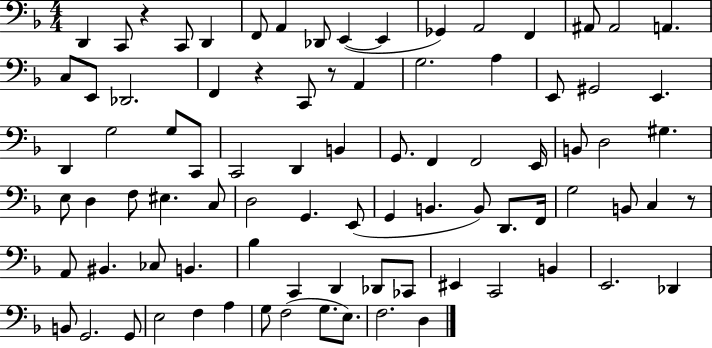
{
  \clef bass
  \numericTimeSignature
  \time 4/4
  \key f \major
  d,4 c,8 r4 c,8 d,4 | f,8 a,4 des,8 e,4~( e,4 | ges,4) a,2 f,4 | ais,8 ais,2 a,4. | \break c8 e,8 des,2. | f,4 r4 c,8 r8 a,4 | g2. a4 | e,8 gis,2 e,4. | \break d,4 g2 g8 c,8 | c,2 d,4 b,4 | g,8. f,4 f,2 e,16 | b,8 d2 gis4. | \break e8 d4 f8 eis4. c8 | d2 g,4. e,8( | g,4 b,4. b,8) d,8. f,16 | g2 b,8 c4 r8 | \break a,8 bis,4. ces8 b,4. | bes4 c,4 d,4 des,8 ces,8 | eis,4 c,2 b,4 | e,2. des,4 | \break b,8 g,2. g,8 | e2 f4 a4 | g8 f2( g8. e8.) | f2. d4 | \break \bar "|."
}